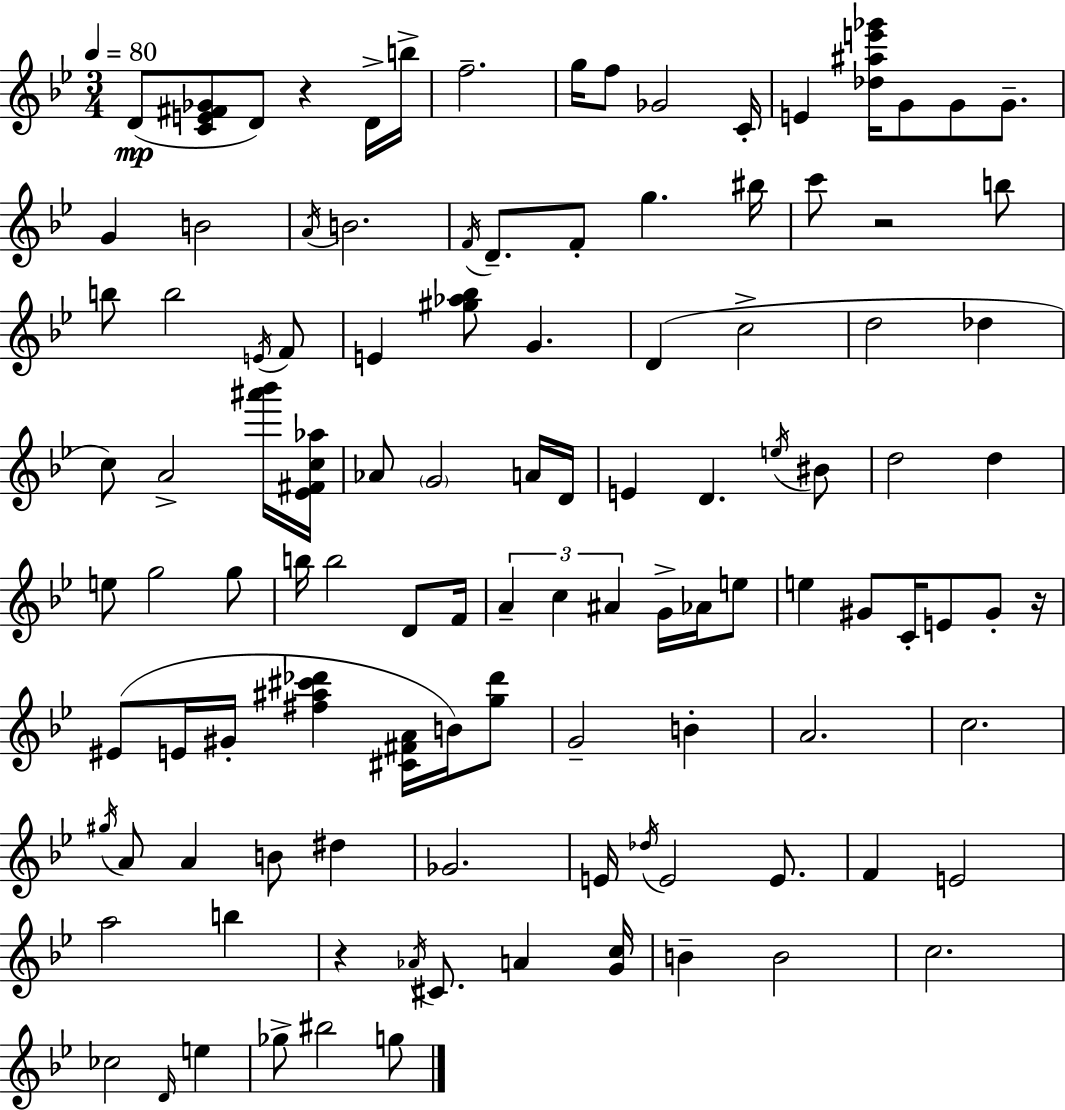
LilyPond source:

{
  \clef treble
  \numericTimeSignature
  \time 3/4
  \key g \minor
  \tempo 4 = 80
  d'8(\mp <c' e' fis' ges'>8 d'8) r4 d'16-> b''16-> | f''2.-- | g''16 f''8 ges'2 c'16-. | e'4 <des'' ais'' e''' ges'''>16 g'8 g'8 g'8.-- | \break g'4 b'2 | \acciaccatura { a'16 } b'2. | \acciaccatura { f'16 } d'8.-- f'8-. g''4. bis''16 | c'''8 r2 b''8 | \break b''8 b''2 \acciaccatura { e'16 } f'8 | e'4 <gis'' aes'' bes''>8 g'4. | d'4( c''2-> | d''2 des''4 | \break c''8) a'2-> <ais''' bes'''>16 <ees' fis' c'' aes''>16 | aes'8 \parenthesize g'2 a'16 d'16 | e'4 d'4. \acciaccatura { e''16 } bis'8 | d''2 d''4 | \break e''8 g''2 g''8 | b''16 b''2 d'8 f'16 | \tuplet 3/2 { a'4-- c''4 ais'4 } g'16-> aes'16 e''8 | e''4 gis'8 c'16-. e'8 gis'8-. r16 | \break eis'8( e'16 gis'16-. <fis'' ais'' cis''' des'''>4 <cis' fis' a'>16 b'16) <g'' des'''>8 | g'2-- b'4-. | a'2. | c''2. | \break \acciaccatura { gis''16 } a'8 a'4 b'8 dis''4 | ges'2. | e'16 \acciaccatura { des''16 } e'2 e'8. | f'4 e'2 | \break a''2 b''4 | r4 \acciaccatura { aes'16 } cis'8. a'4 <g' c''>16 | b'4-- b'2 | c''2. | \break ces''2 \grace { d'16 } e''4 | ges''8-> bis''2 g''8 | \bar "|."
}